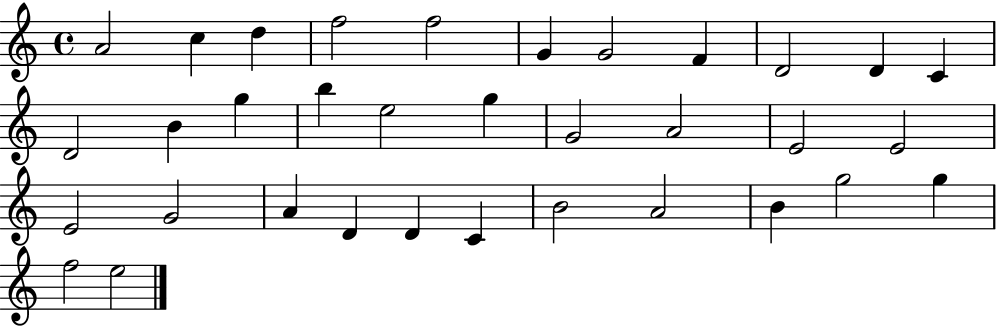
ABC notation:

X:1
T:
M:C
L:1/8
K:C
A4 c2 d2 | f4 f4 | G2 G4 F2 | D4 D2 C2 |
D4 B2 g2 | b2 e4 g2 | G4 A4 | E4 E4 |
E4 G4 | A2 D2 D2 C2 | B4 A4 | B2 g4 g2 |
f4 e4 |]